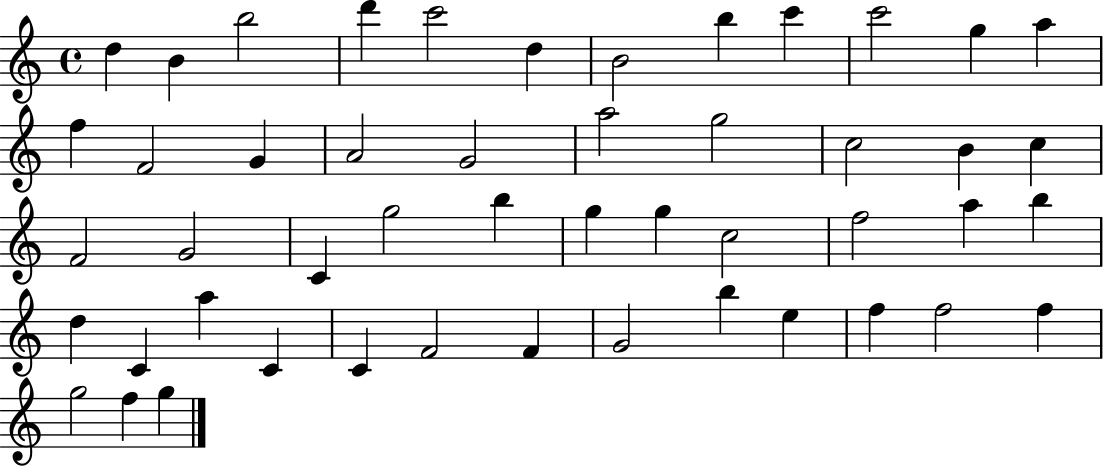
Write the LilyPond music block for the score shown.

{
  \clef treble
  \time 4/4
  \defaultTimeSignature
  \key c \major
  d''4 b'4 b''2 | d'''4 c'''2 d''4 | b'2 b''4 c'''4 | c'''2 g''4 a''4 | \break f''4 f'2 g'4 | a'2 g'2 | a''2 g''2 | c''2 b'4 c''4 | \break f'2 g'2 | c'4 g''2 b''4 | g''4 g''4 c''2 | f''2 a''4 b''4 | \break d''4 c'4 a''4 c'4 | c'4 f'2 f'4 | g'2 b''4 e''4 | f''4 f''2 f''4 | \break g''2 f''4 g''4 | \bar "|."
}